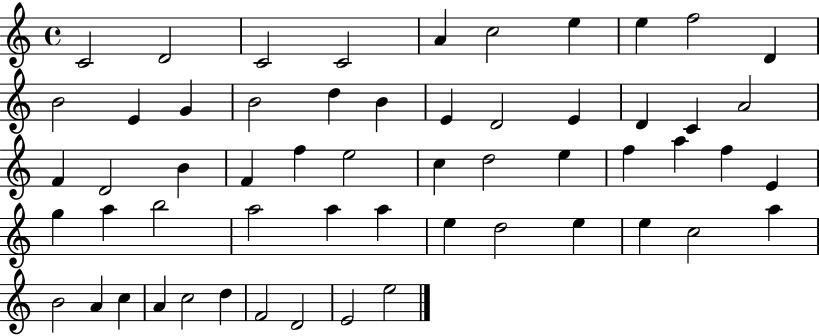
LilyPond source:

{
  \clef treble
  \time 4/4
  \defaultTimeSignature
  \key c \major
  c'2 d'2 | c'2 c'2 | a'4 c''2 e''4 | e''4 f''2 d'4 | \break b'2 e'4 g'4 | b'2 d''4 b'4 | e'4 d'2 e'4 | d'4 c'4 a'2 | \break f'4 d'2 b'4 | f'4 f''4 e''2 | c''4 d''2 e''4 | f''4 a''4 f''4 e'4 | \break g''4 a''4 b''2 | a''2 a''4 a''4 | e''4 d''2 e''4 | e''4 c''2 a''4 | \break b'2 a'4 c''4 | a'4 c''2 d''4 | f'2 d'2 | e'2 e''2 | \break \bar "|."
}